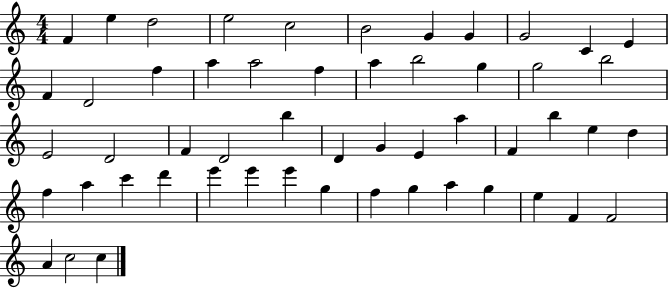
X:1
T:
M:4/4
L:1/8
K:C
F2 e2 d4 | e4 c4 | B4 G2 G2 | G4 C2 E2 |
F2 D4 f2 | a2 a4 f2 | a2 b4 g2 | g4 b4 |
E4 D4 | F2 D4 b2 | D2 G2 E2 a2 | F2 b2 e2 d2 |
f2 a2 c'2 d'2 | e'2 e'2 e'2 g2 | f2 g2 a2 g2 | e2 F2 F4 |
A2 c4 c2 |]